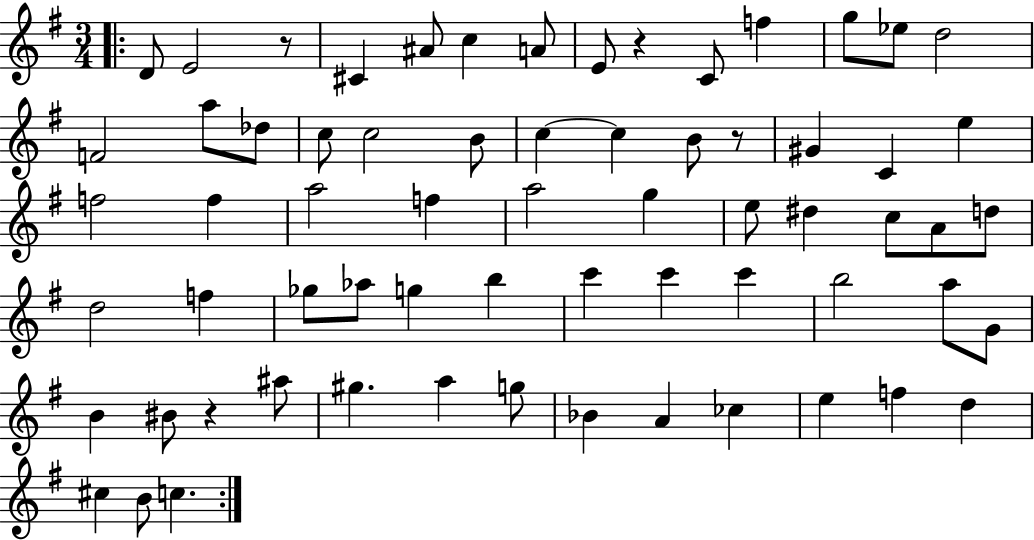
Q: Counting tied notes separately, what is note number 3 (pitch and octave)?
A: C#4